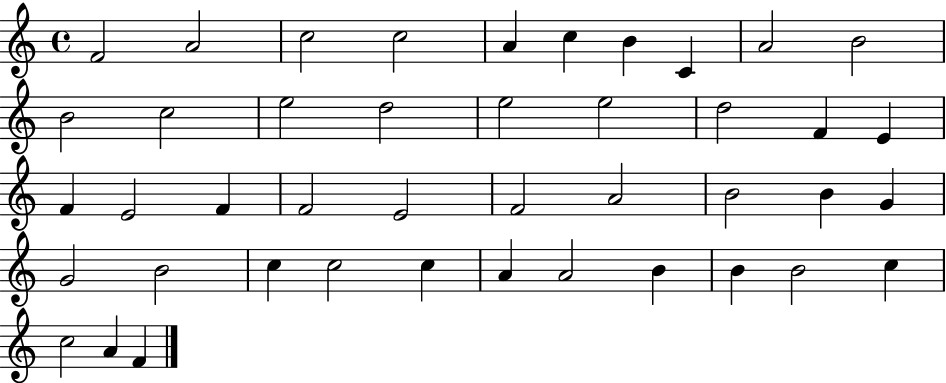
{
  \clef treble
  \time 4/4
  \defaultTimeSignature
  \key c \major
  f'2 a'2 | c''2 c''2 | a'4 c''4 b'4 c'4 | a'2 b'2 | \break b'2 c''2 | e''2 d''2 | e''2 e''2 | d''2 f'4 e'4 | \break f'4 e'2 f'4 | f'2 e'2 | f'2 a'2 | b'2 b'4 g'4 | \break g'2 b'2 | c''4 c''2 c''4 | a'4 a'2 b'4 | b'4 b'2 c''4 | \break c''2 a'4 f'4 | \bar "|."
}